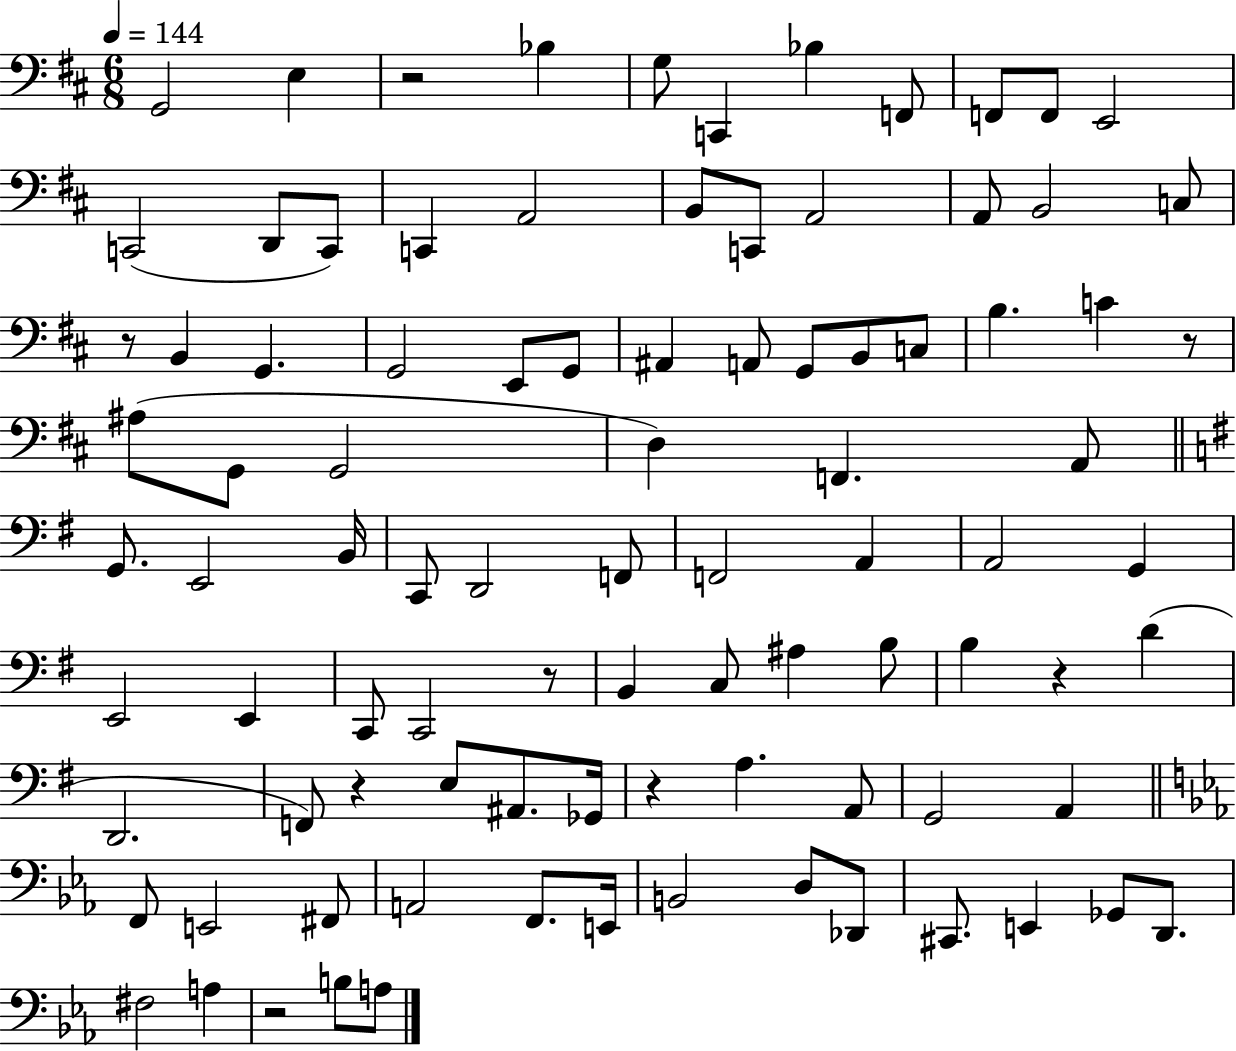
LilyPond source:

{
  \clef bass
  \numericTimeSignature
  \time 6/8
  \key d \major
  \tempo 4 = 144
  g,2 e4 | r2 bes4 | g8 c,4 bes4 f,8 | f,8 f,8 e,2 | \break c,2( d,8 c,8) | c,4 a,2 | b,8 c,8 a,2 | a,8 b,2 c8 | \break r8 b,4 g,4. | g,2 e,8 g,8 | ais,4 a,8 g,8 b,8 c8 | b4. c'4 r8 | \break ais8( g,8 g,2 | d4) f,4. a,8 | \bar "||" \break \key g \major g,8. e,2 b,16 | c,8 d,2 f,8 | f,2 a,4 | a,2 g,4 | \break e,2 e,4 | c,8 c,2 r8 | b,4 c8 ais4 b8 | b4 r4 d'4( | \break d,2. | f,8) r4 e8 ais,8. ges,16 | r4 a4. a,8 | g,2 a,4 | \break \bar "||" \break \key ees \major f,8 e,2 fis,8 | a,2 f,8. e,16 | b,2 d8 des,8 | cis,8. e,4 ges,8 d,8. | \break fis2 a4 | r2 b8 a8 | \bar "|."
}